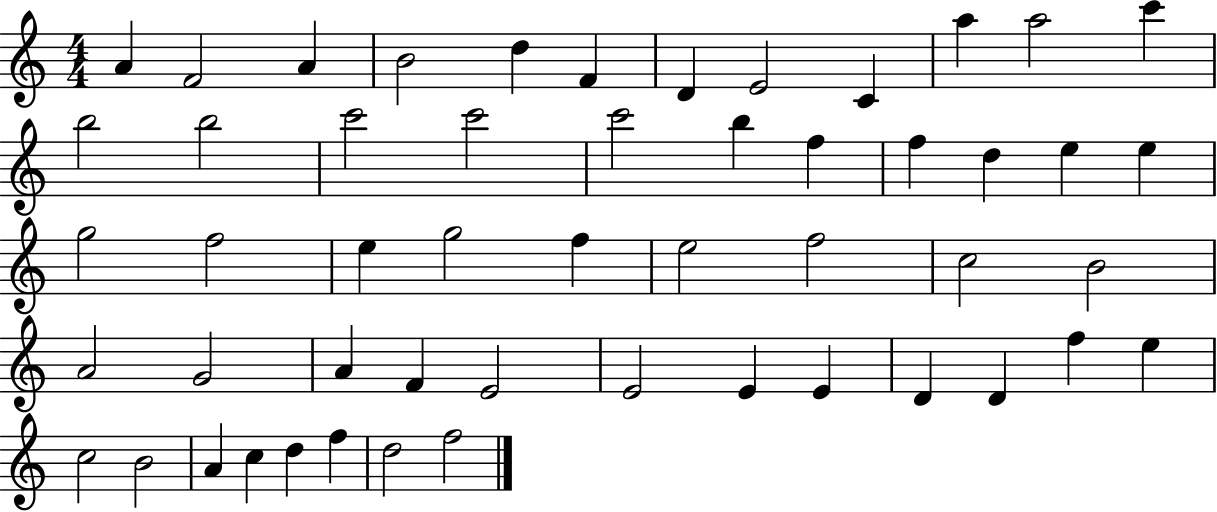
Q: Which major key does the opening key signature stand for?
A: C major